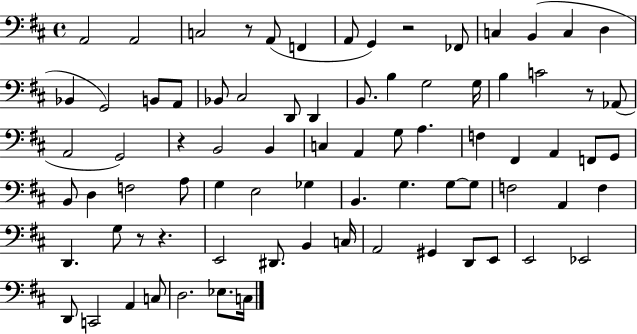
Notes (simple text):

A2/h A2/h C3/h R/e A2/e F2/q A2/e G2/q R/h Fb2/e C3/q B2/q C3/q D3/q Bb2/q G2/h B2/e A2/e Bb2/e C#3/h D2/e D2/q B2/e. B3/q G3/h G3/s B3/q C4/h R/e Ab2/e A2/h G2/h R/q B2/h B2/q C3/q A2/q G3/e A3/q. F3/q F#2/q A2/q F2/e G2/e B2/e D3/q F3/h A3/e G3/q E3/h Gb3/q B2/q. G3/q. G3/e G3/e F3/h A2/q F3/q D2/q. G3/e R/e R/q. E2/h D#2/e. B2/q C3/s A2/h G#2/q D2/e E2/e E2/h Eb2/h D2/e C2/h A2/q C3/e D3/h. Eb3/e. C3/s